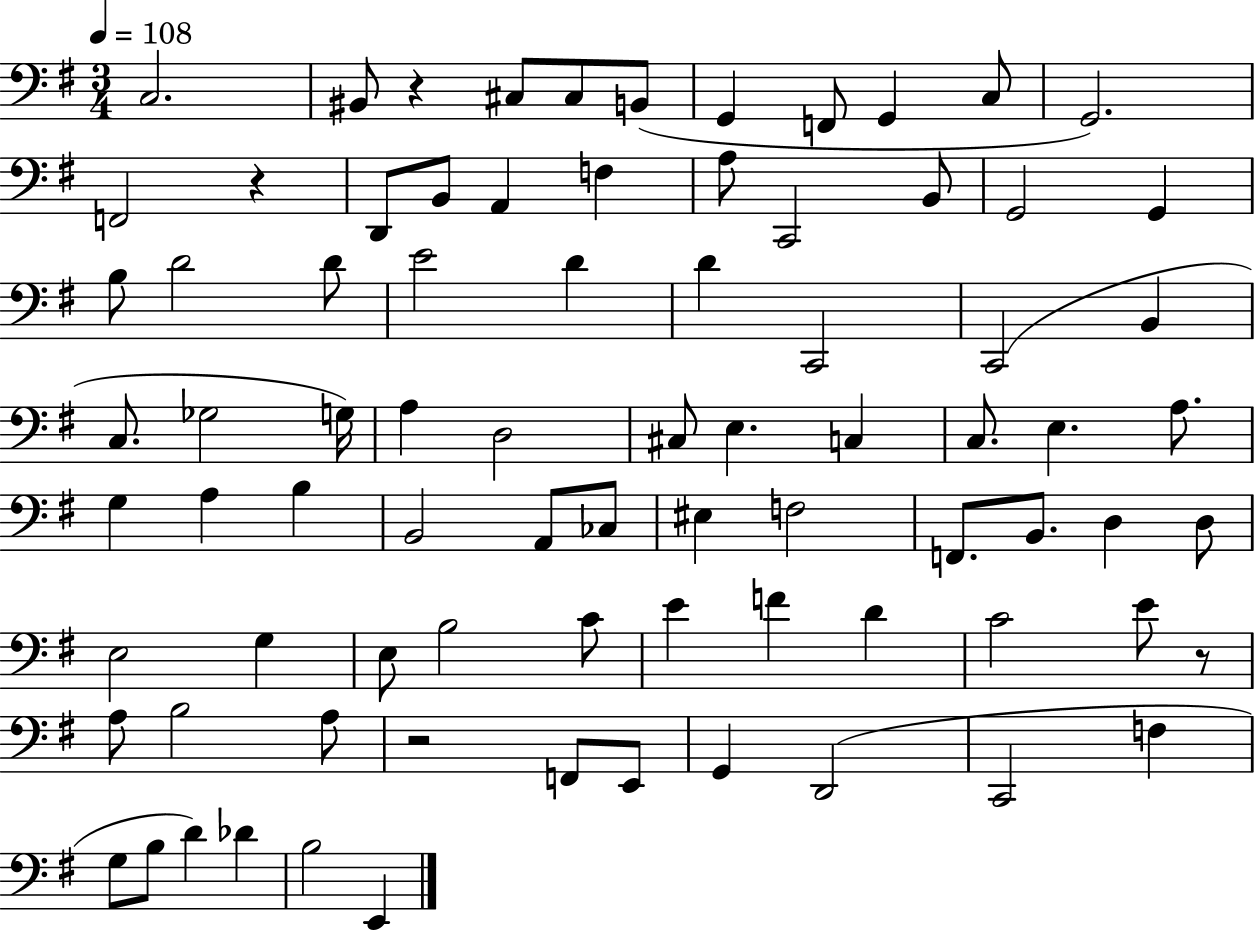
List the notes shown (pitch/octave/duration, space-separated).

C3/h. B#2/e R/q C#3/e C#3/e B2/e G2/q F2/e G2/q C3/e G2/h. F2/h R/q D2/e B2/e A2/q F3/q A3/e C2/h B2/e G2/h G2/q B3/e D4/h D4/e E4/h D4/q D4/q C2/h C2/h B2/q C3/e. Gb3/h G3/s A3/q D3/h C#3/e E3/q. C3/q C3/e. E3/q. A3/e. G3/q A3/q B3/q B2/h A2/e Cb3/e E#3/q F3/h F2/e. B2/e. D3/q D3/e E3/h G3/q E3/e B3/h C4/e E4/q F4/q D4/q C4/h E4/e R/e A3/e B3/h A3/e R/h F2/e E2/e G2/q D2/h C2/h F3/q G3/e B3/e D4/q Db4/q B3/h E2/q